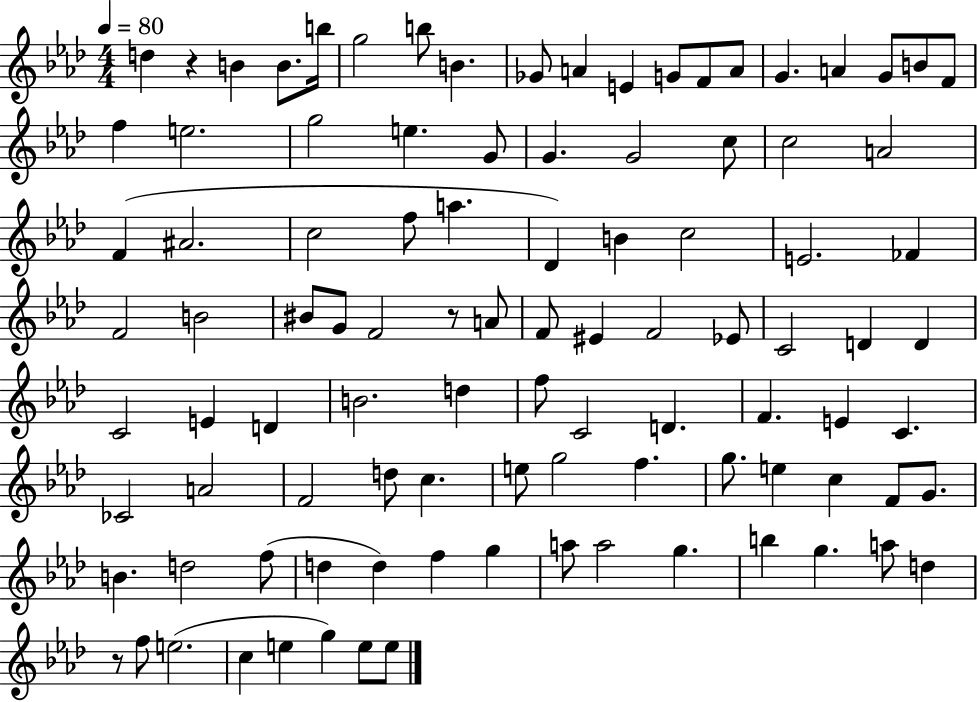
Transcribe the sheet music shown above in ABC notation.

X:1
T:
M:4/4
L:1/8
Q:1/4=80
K:Ab
=d2 z2 =B2 =B3/2 =b/2 | g4 =b =B3 | _G =A2 =E2 =G F =A | G3 =A2 G =B F |
f2 =e6 | g4 =e3 G | G3 G4 c | c4 =A4 |
(F2 ^A6 | c4 f =a3 | D2) =B2 c4 | =E6 _F2 |
F4 =B4 | ^B G F4 z =A | F ^E2 F4 _E | C4 =D2 =D2 |
C4 =E2 =D2 | =B6 =d2 | f C4 =D3 | F3 =E2 C3 |
_C4 =A4 | F4 =d c3 | =e g4 f3 | g3/2 =e2 c2 F G3/2 |
=B3 =d4 (f | =d2 =d2) f2 g2 | =a =a4 g3 | =b2 g3 =a =d2 |
z f (=e6 | c2 =e2 g2) =e =e |]